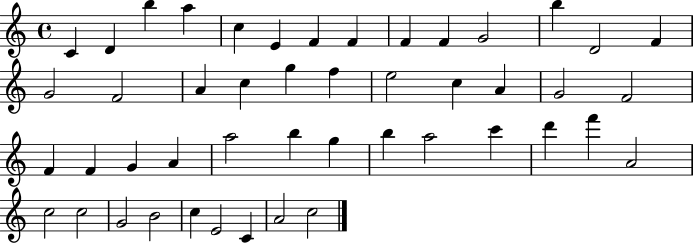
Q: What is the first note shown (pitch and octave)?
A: C4